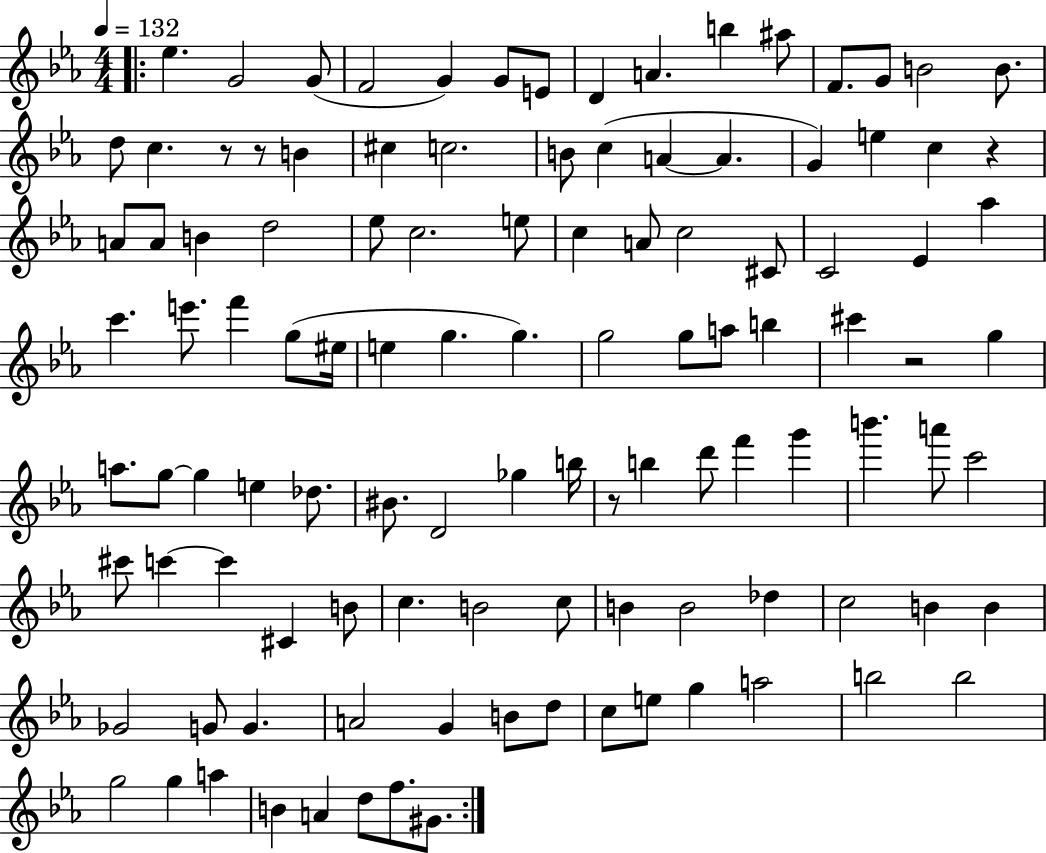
Eb5/q. G4/h G4/e F4/h G4/q G4/e E4/e D4/q A4/q. B5/q A#5/e F4/e. G4/e B4/h B4/e. D5/e C5/q. R/e R/e B4/q C#5/q C5/h. B4/e C5/q A4/q A4/q. G4/q E5/q C5/q R/q A4/e A4/e B4/q D5/h Eb5/e C5/h. E5/e C5/q A4/e C5/h C#4/e C4/h Eb4/q Ab5/q C6/q. E6/e. F6/q G5/e E#5/s E5/q G5/q. G5/q. G5/h G5/e A5/e B5/q C#6/q R/h G5/q A5/e. G5/e G5/q E5/q Db5/e. B#4/e. D4/h Gb5/q B5/s R/e B5/q D6/e F6/q G6/q B6/q. A6/e C6/h C#6/e C6/q C6/q C#4/q B4/e C5/q. B4/h C5/e B4/q B4/h Db5/q C5/h B4/q B4/q Gb4/h G4/e G4/q. A4/h G4/q B4/e D5/e C5/e E5/e G5/q A5/h B5/h B5/h G5/h G5/q A5/q B4/q A4/q D5/e F5/e. G#4/e.